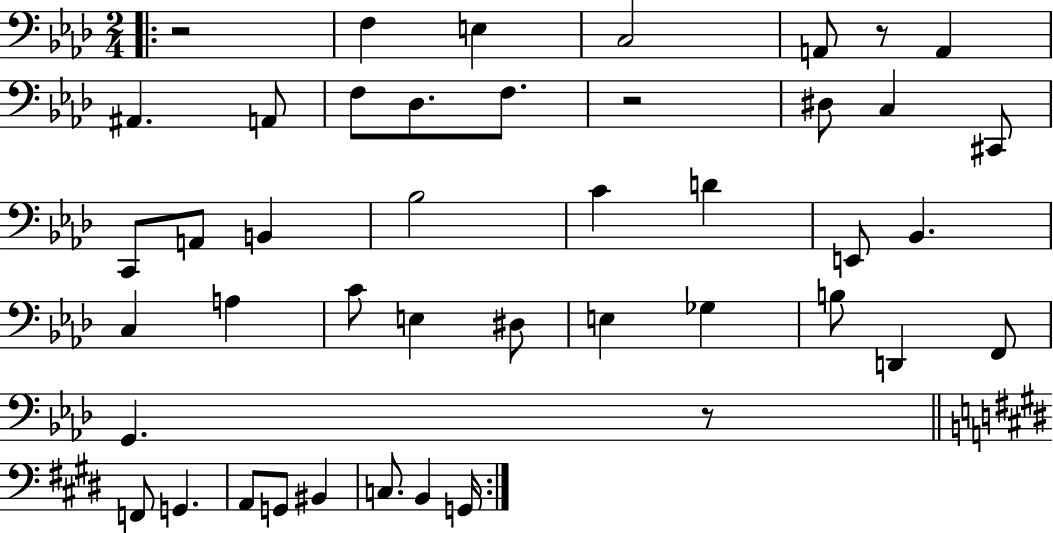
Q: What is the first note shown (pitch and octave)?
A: F3